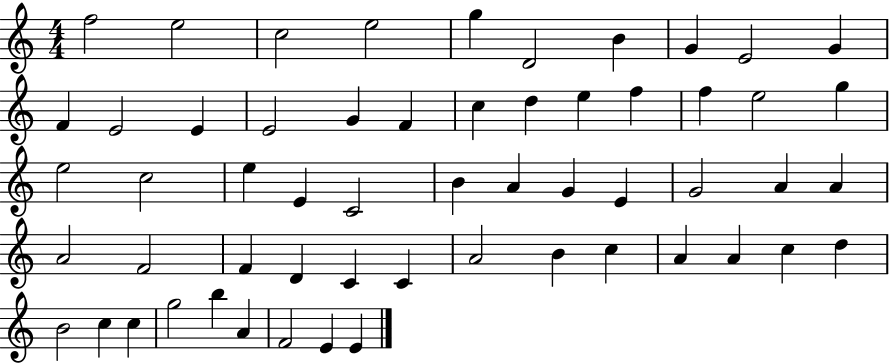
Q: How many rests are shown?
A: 0